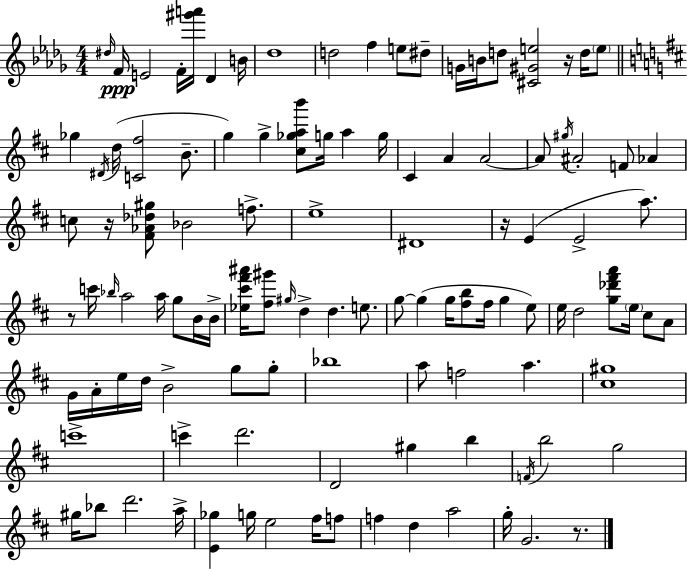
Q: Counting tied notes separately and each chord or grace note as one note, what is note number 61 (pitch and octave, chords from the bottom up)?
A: G5